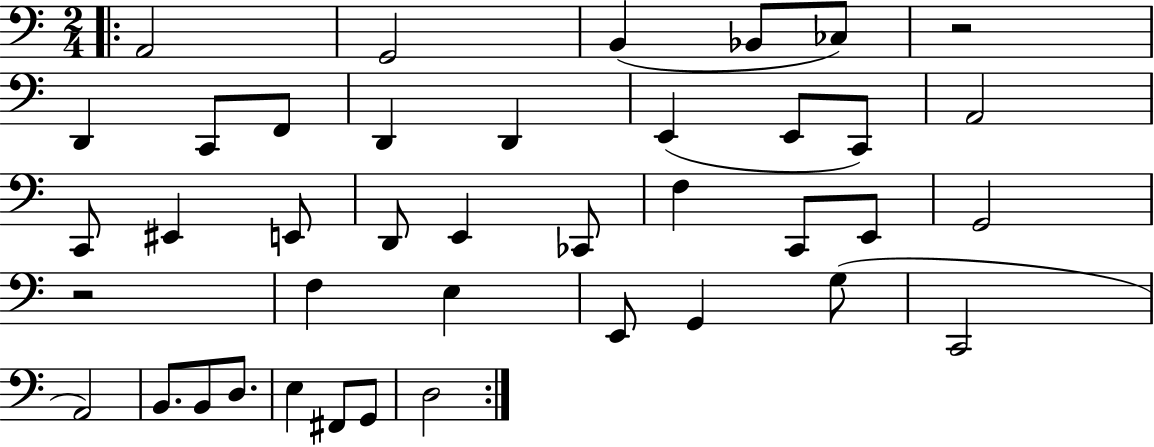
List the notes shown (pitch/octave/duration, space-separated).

A2/h G2/h B2/q Bb2/e Cb3/e R/h D2/q C2/e F2/e D2/q D2/q E2/q E2/e C2/e A2/h C2/e E#2/q E2/e D2/e E2/q Cb2/e F3/q C2/e E2/e G2/h R/h F3/q E3/q E2/e G2/q G3/e C2/h A2/h B2/e. B2/e D3/e. E3/q F#2/e G2/e D3/h